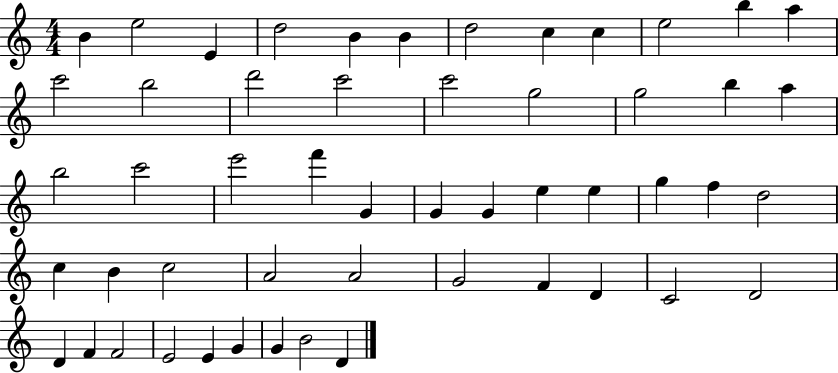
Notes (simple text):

B4/q E5/h E4/q D5/h B4/q B4/q D5/h C5/q C5/q E5/h B5/q A5/q C6/h B5/h D6/h C6/h C6/h G5/h G5/h B5/q A5/q B5/h C6/h E6/h F6/q G4/q G4/q G4/q E5/q E5/q G5/q F5/q D5/h C5/q B4/q C5/h A4/h A4/h G4/h F4/q D4/q C4/h D4/h D4/q F4/q F4/h E4/h E4/q G4/q G4/q B4/h D4/q